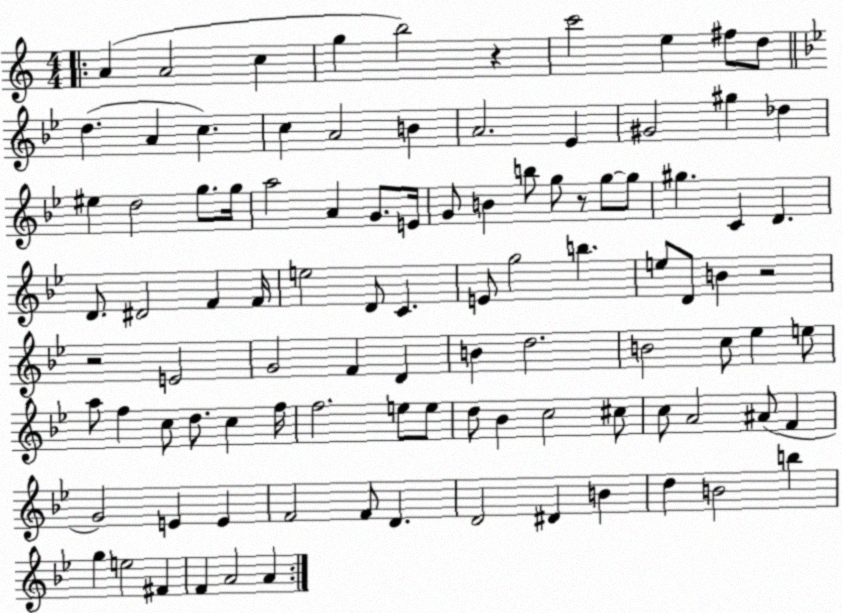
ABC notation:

X:1
T:
M:4/4
L:1/8
K:C
|: (A2 A4 c2 | g2 b4) z2 | c'4 e2 ^f d ||
K:Gm
(d3 A2 c3) | c2 A4 =B2 | A6 E2 | ^G4 ^g2 _d2 |
^e2 d4 g3/2 g/2 | a4 A2 G3/2 =E/2 | G =B2 =b g z g- g | ^g3 C2 D3 |
D3/2 ^D4 F2 F/2 | =e4 D C3 | =E g4 =b3 | =e D =B2 z4 |
z4 =E4 | G4 F2 D2 | =B2 d6 | =B4 c e2 =e |
a f2 c d3/2 c2 f/2 | f6 =e =e | d B2 c4 ^c | c A4 (^A F2 |
G4) =E2 =E2 | F4 F D3 | D4 ^D2 =B2 | d2 =B4 =b2 |
g2 =e4 ^F2 | F2 A4 A2 :|